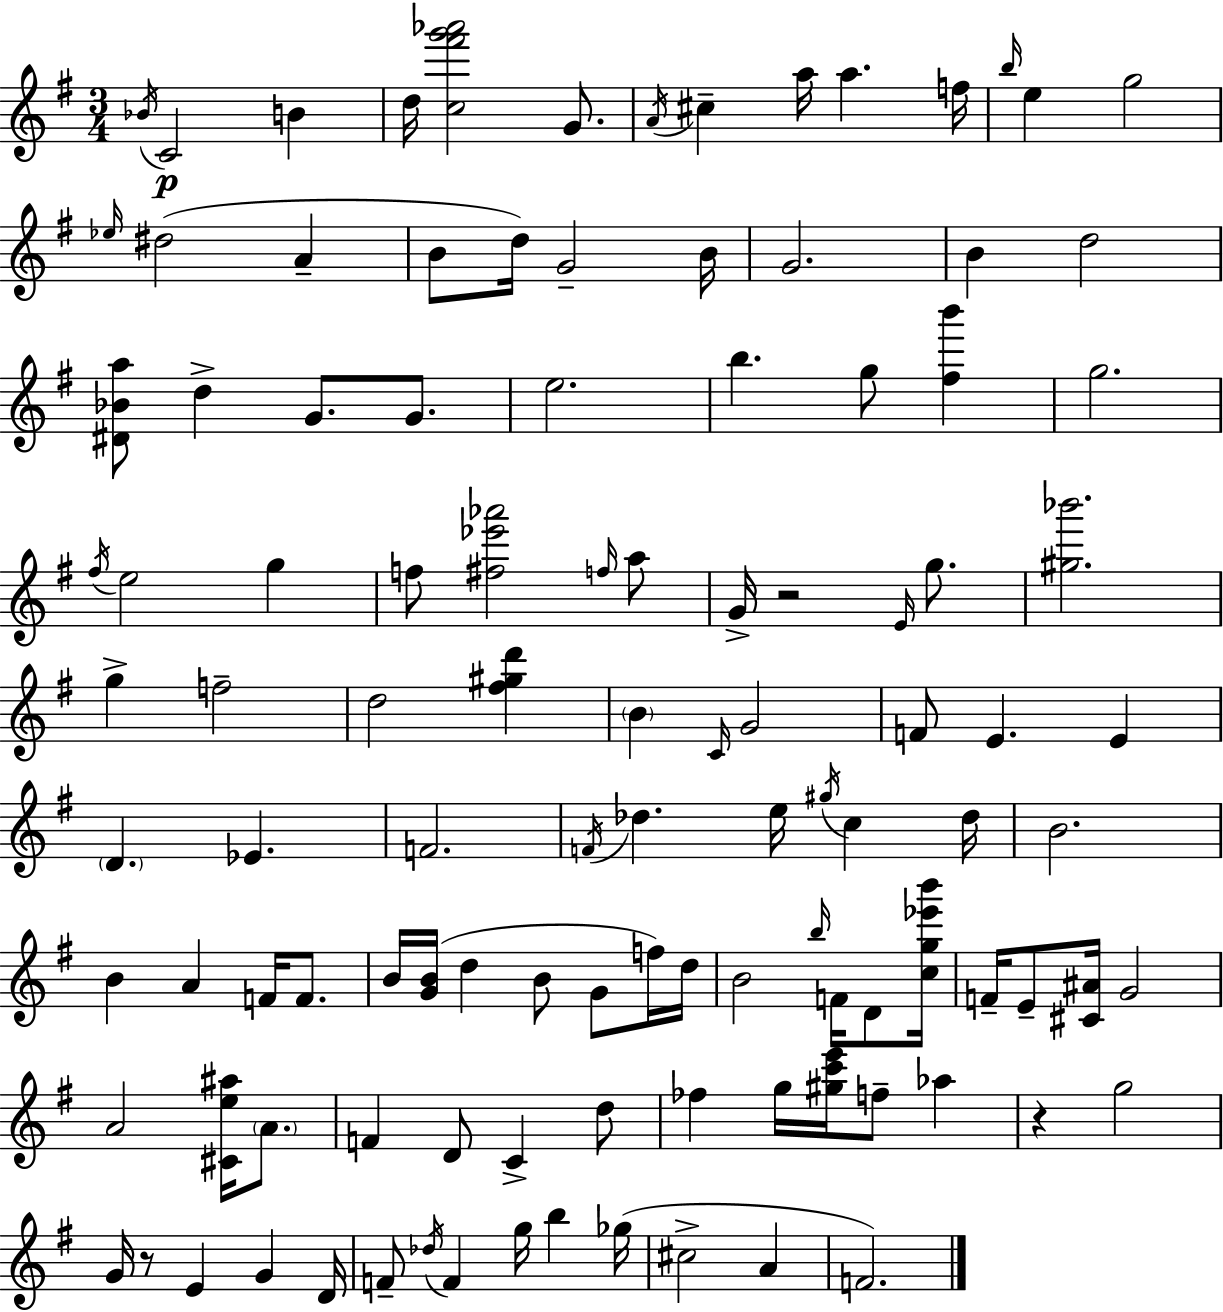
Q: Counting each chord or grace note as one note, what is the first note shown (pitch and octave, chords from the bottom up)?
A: Bb4